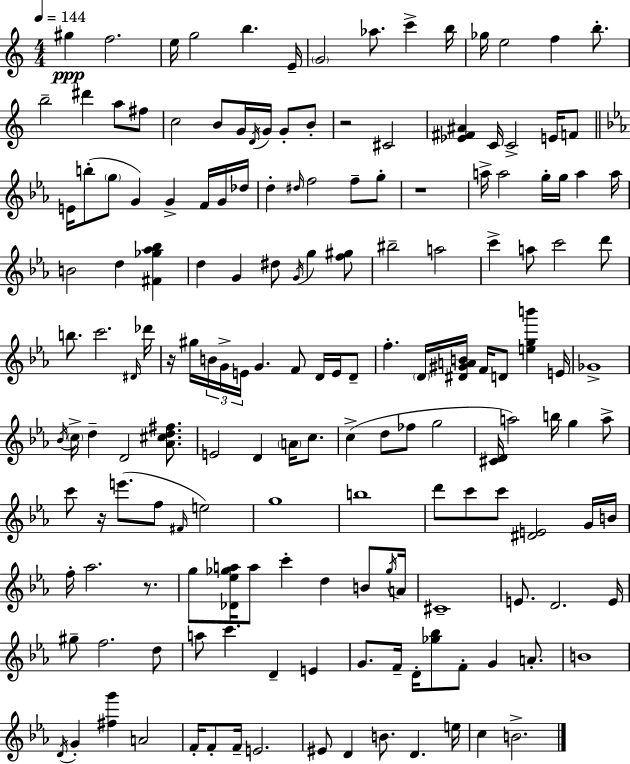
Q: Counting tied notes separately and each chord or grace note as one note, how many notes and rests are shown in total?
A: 166